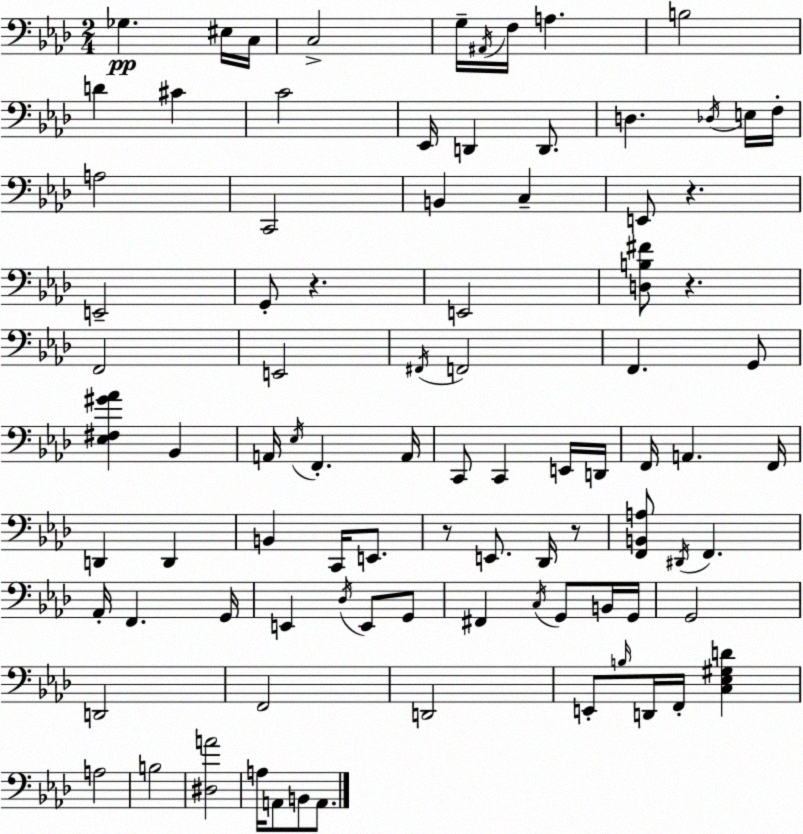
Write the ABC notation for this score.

X:1
T:
M:2/4
L:1/8
K:Fm clef=bass
!pp!_G,3 ^E,/2 C,/2 | !accent!C,4 | !tenuto!G,/2 {/^A,,/2} F,/2 =A,3 | =B,4 |
=D2 ^C2 | C4 | E,,/2 =D,,2 =D,,3/2 | =D,3 {/_D,/2} =E,/2 .F,/2 |
=A,4 | C,,4 | =B,,2 !tenuto!C,2 | =E,, z3 |
!tenuto!=E,,4 | .G,, z3 | =E,,4 | [=D,=B,^F] z3 |
F,,4 | =E,,4 | {/^F,,/2} =F,,4 | F,,3 G,, |
[E,^F,^GA]2 B,,2 | =A,,/2 {/E,/2} .F,,3 =A,,/2 | C,, C,,2 =E,,/2 =D,,/2 | F,,/2 =A,,3 F,,/2 |
=D,,2 =D,,2 | =B,,2 C,,/2 =E,,3/2 | z =E,,3/2 D,,/2 z | [F,,=B,,=A,] {/^D,,/2} F,,3 |
.A,,/2 F,,3 G,,/2 | =E,,2 {/D,/2} =E,, G,, | ^F,,2 {/C,/2} G,, =B,,/2 G,,/2 | G,,4 |
=D,,4 | F,,4 | =D,,4 | .=E,, {=B,/2} =D,,/2 .F,,/2 [C,_E,^G,=D]2 |
=A,4 | =B,4 | [^D,=A]4 | =A,/2 =A,, =B,, =A,,3/2 |]